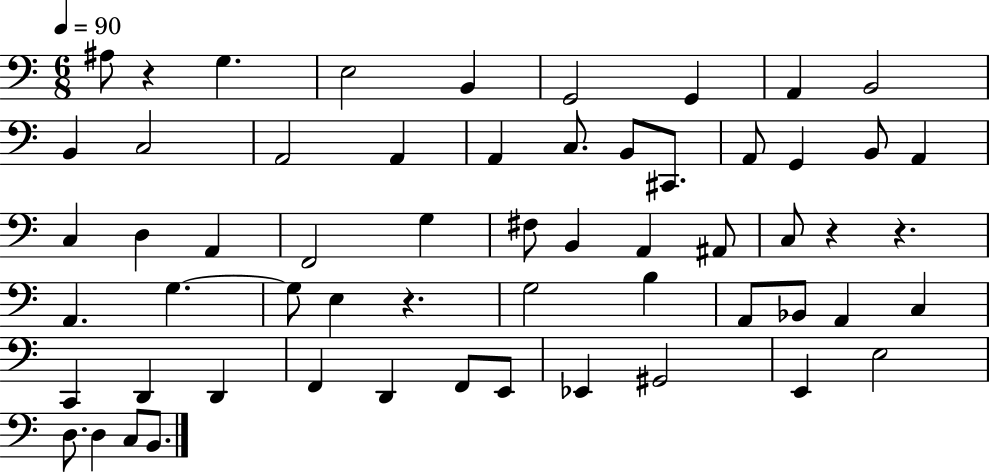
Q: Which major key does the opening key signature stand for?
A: C major